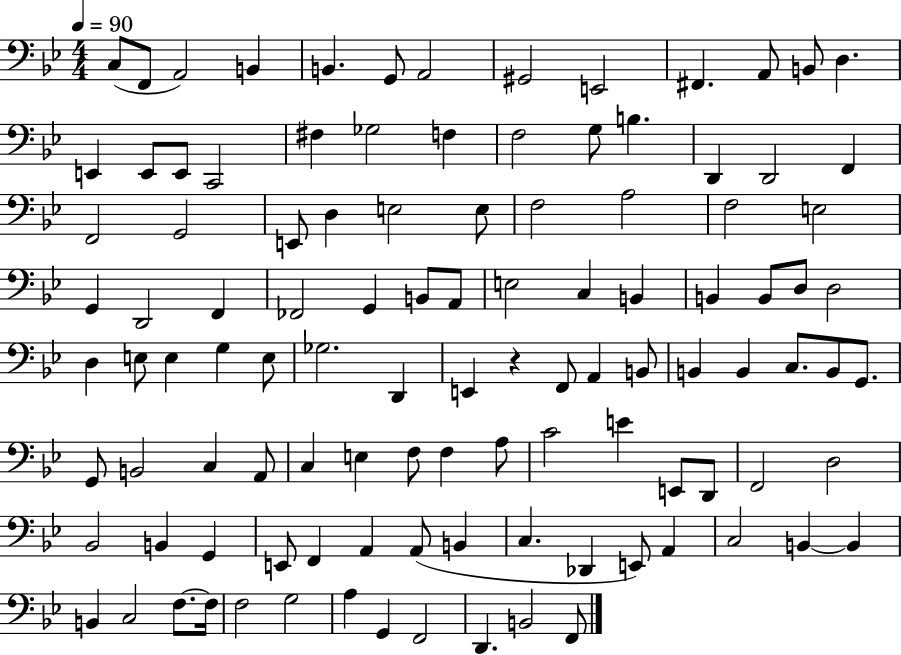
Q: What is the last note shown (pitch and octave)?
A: F2